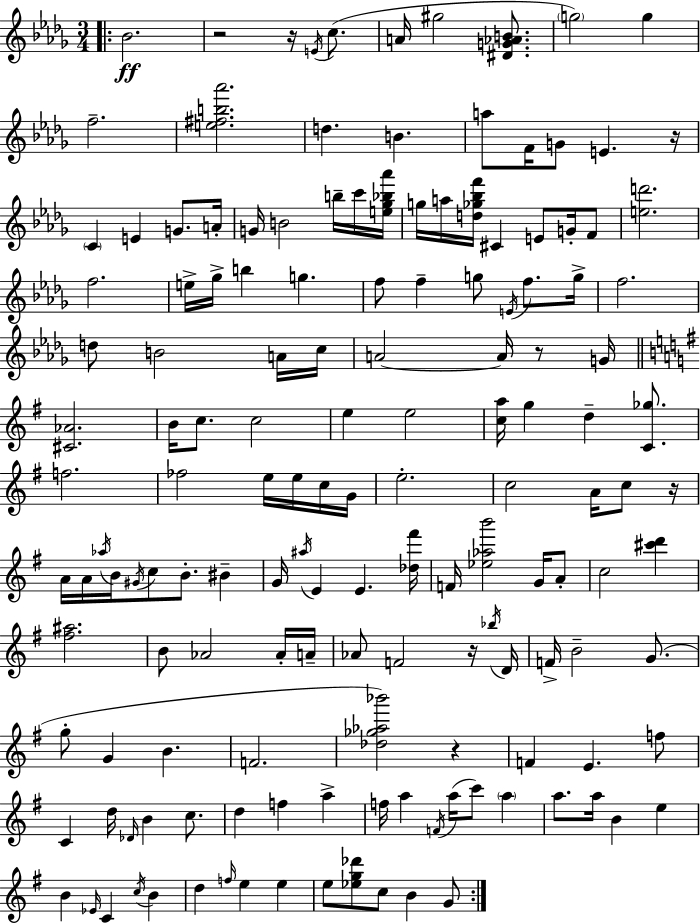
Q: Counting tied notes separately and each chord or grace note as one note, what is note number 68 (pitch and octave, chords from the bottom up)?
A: G4